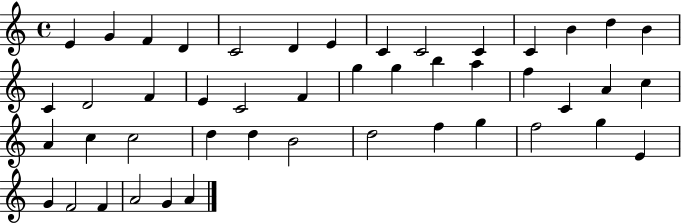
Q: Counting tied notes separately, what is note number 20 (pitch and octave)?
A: F4